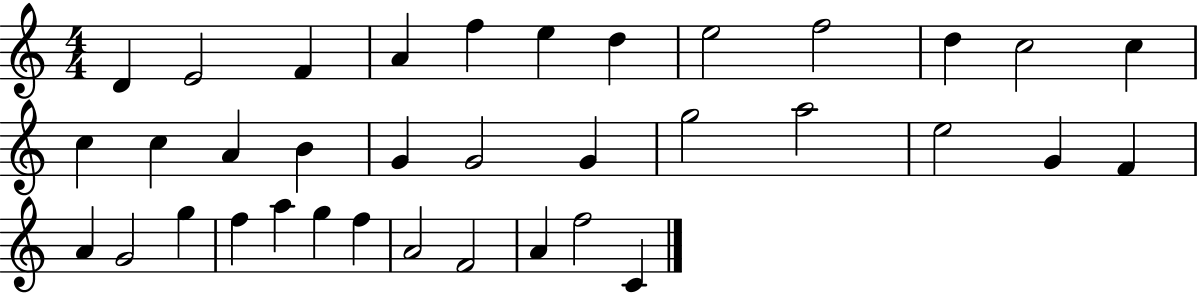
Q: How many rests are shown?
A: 0